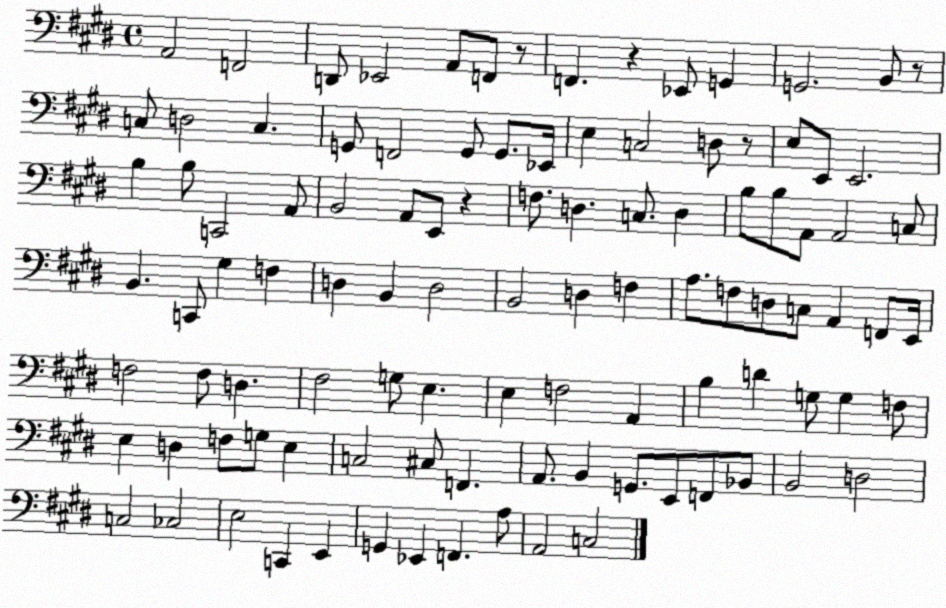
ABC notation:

X:1
T:
M:C
L:1/8
K:E clef=bass
A,,4 =F,,4 | =D,, _E,,4 A,, =F,, z | =F,,3 z2 _E,, =G,,2 | =G,,6 B,, z |
=C, =D,4 =C,3 | =G,, =F,,4 =G,, =G,,3/2 _E,,/2 | E,2 =C,4 =D, z | E, E,, E,,6 |
B,2 B, =C,,4 A,, | B,,4 A,, E,, z2 | =F,3/2 =D,3 =C,3/2 =D,2 | B, B, A,, A,,4 =C, |
B,,3 =C,, G,2 =F,2 | =D,2 B,,2 =D,4 | B,,4 =D,2 =F,2 | A,3/2 =F, =D, =C, A,,2 =F,, E,,/2 |
=F,4 =F, =D,3 | F,4 =G, E,3 | E,2 =F,4 A,,2 | B,2 =D2 =G, =G,2 =F, |
E,2 =D,2 =F, =G, E,2 | =C,4 ^C, =F,,3 | A,,3/2 B,,2 =G,,3/2 E,, =F,, _B,, | B,,4 =D,4 |
=C,4 _C,4 | E,4 =C,,2 E,,2 | =G,,2 _E,,2 =F,,3 A, | A,,4 =C,4 |]